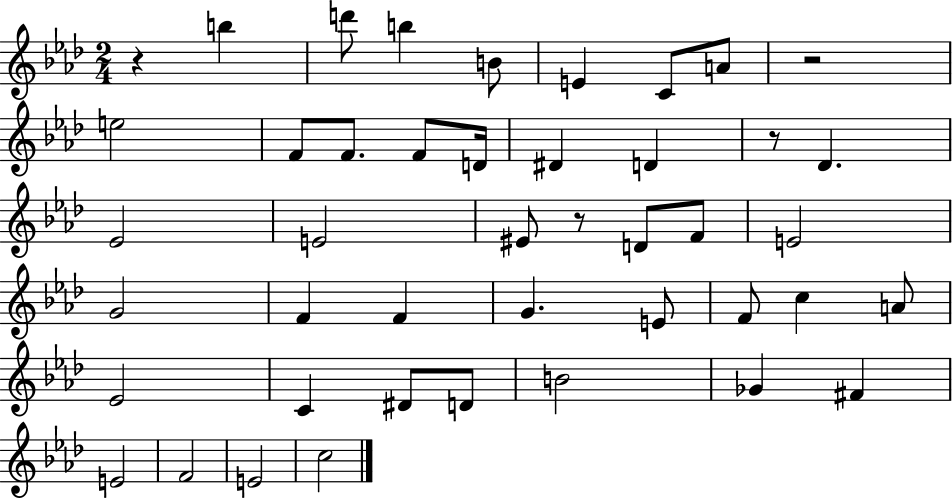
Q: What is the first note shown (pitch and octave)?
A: B5